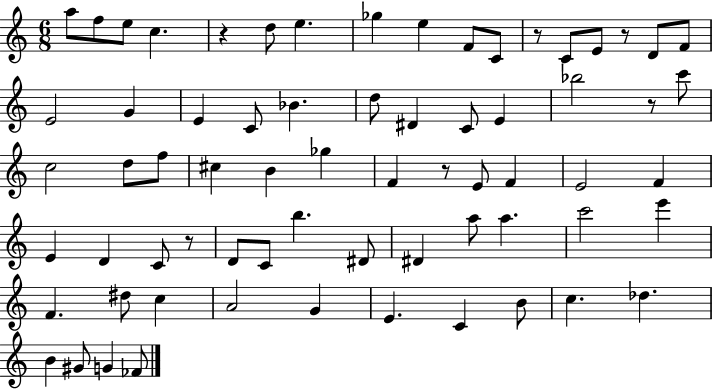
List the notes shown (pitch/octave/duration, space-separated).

A5/e F5/e E5/e C5/q. R/q D5/e E5/q. Gb5/q E5/q F4/e C4/e R/e C4/e E4/e R/e D4/e F4/e E4/h G4/q E4/q C4/e Bb4/q. D5/e D#4/q C4/e E4/q Bb5/h R/e C6/e C5/h D5/e F5/e C#5/q B4/q Gb5/q F4/q R/e E4/e F4/q E4/h F4/q E4/q D4/q C4/e R/e D4/e C4/e B5/q. D#4/e D#4/q A5/e A5/q. C6/h E6/q F4/q. D#5/e C5/q A4/h G4/q E4/q. C4/q B4/e C5/q. Db5/q. B4/q G#4/e G4/q Fb4/e